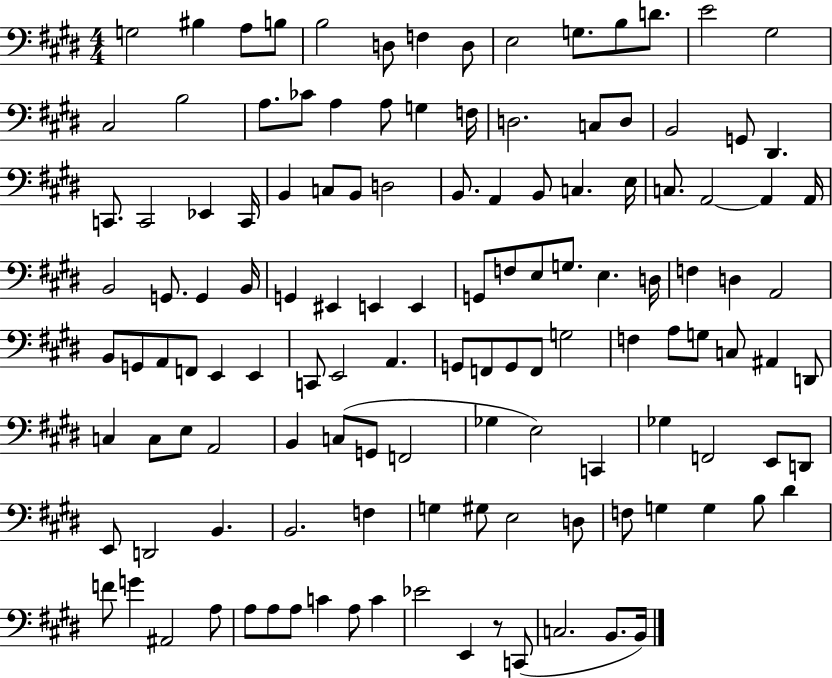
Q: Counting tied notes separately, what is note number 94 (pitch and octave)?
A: Gb3